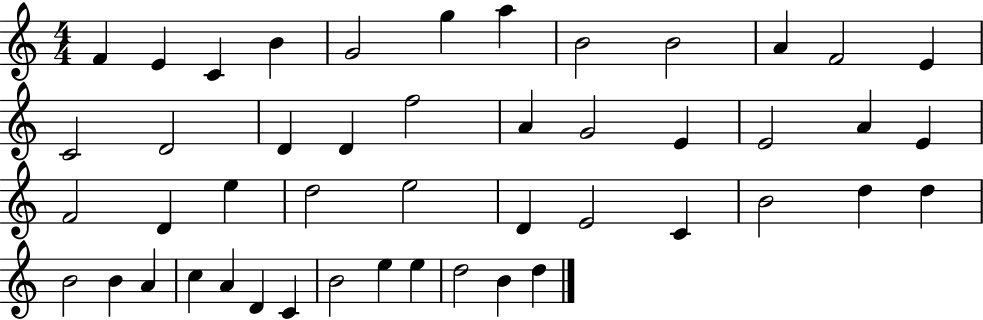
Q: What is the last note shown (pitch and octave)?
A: D5